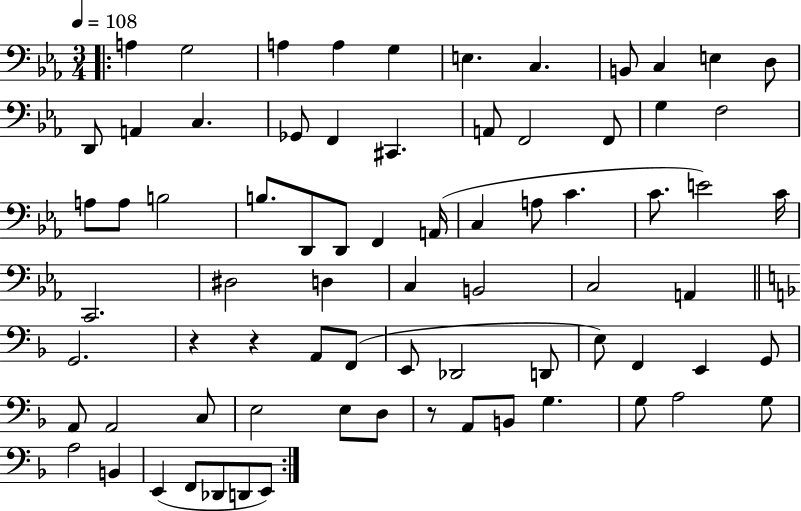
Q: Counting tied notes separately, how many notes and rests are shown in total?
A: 75